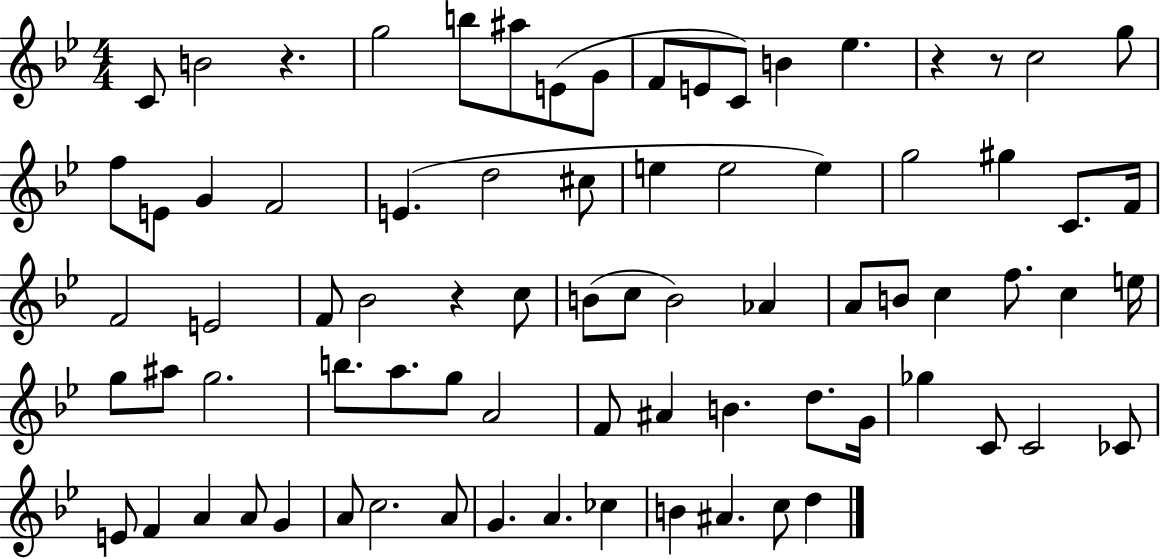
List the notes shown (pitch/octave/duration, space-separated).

C4/e B4/h R/q. G5/h B5/e A#5/e E4/e G4/e F4/e E4/e C4/e B4/q Eb5/q. R/q R/e C5/h G5/e F5/e E4/e G4/q F4/h E4/q. D5/h C#5/e E5/q E5/h E5/q G5/h G#5/q C4/e. F4/s F4/h E4/h F4/e Bb4/h R/q C5/e B4/e C5/e B4/h Ab4/q A4/e B4/e C5/q F5/e. C5/q E5/s G5/e A#5/e G5/h. B5/e. A5/e. G5/e A4/h F4/e A#4/q B4/q. D5/e. G4/s Gb5/q C4/e C4/h Cb4/e E4/e F4/q A4/q A4/e G4/q A4/e C5/h. A4/e G4/q. A4/q. Cb5/q B4/q A#4/q. C5/e D5/q